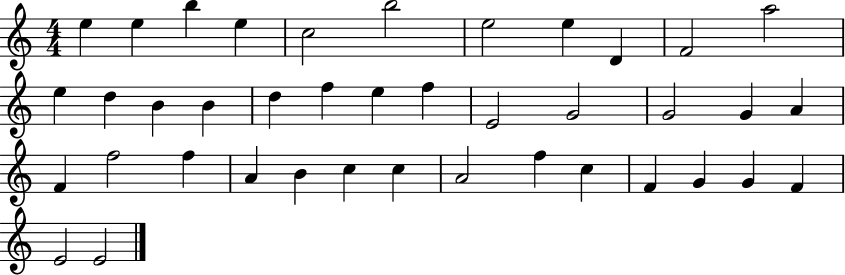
E5/q E5/q B5/q E5/q C5/h B5/h E5/h E5/q D4/q F4/h A5/h E5/q D5/q B4/q B4/q D5/q F5/q E5/q F5/q E4/h G4/h G4/h G4/q A4/q F4/q F5/h F5/q A4/q B4/q C5/q C5/q A4/h F5/q C5/q F4/q G4/q G4/q F4/q E4/h E4/h